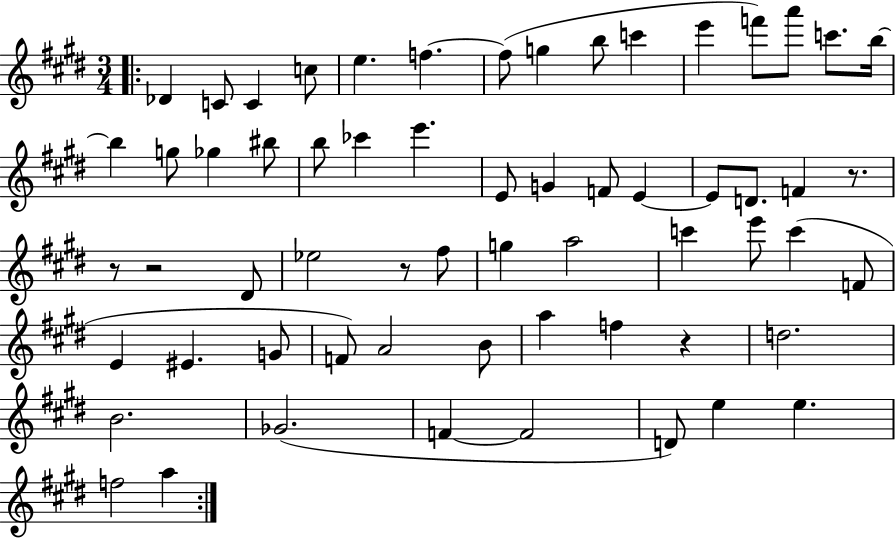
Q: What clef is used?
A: treble